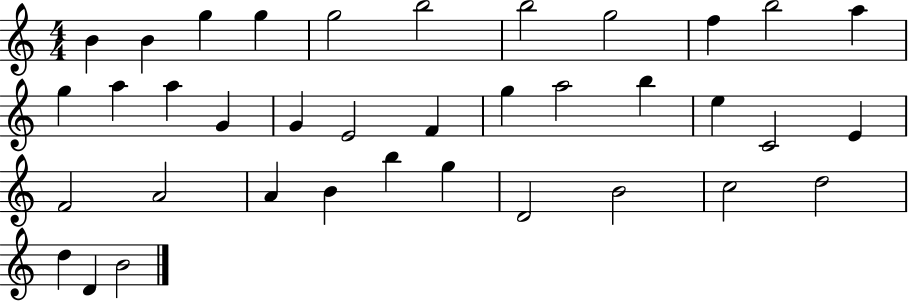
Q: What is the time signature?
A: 4/4